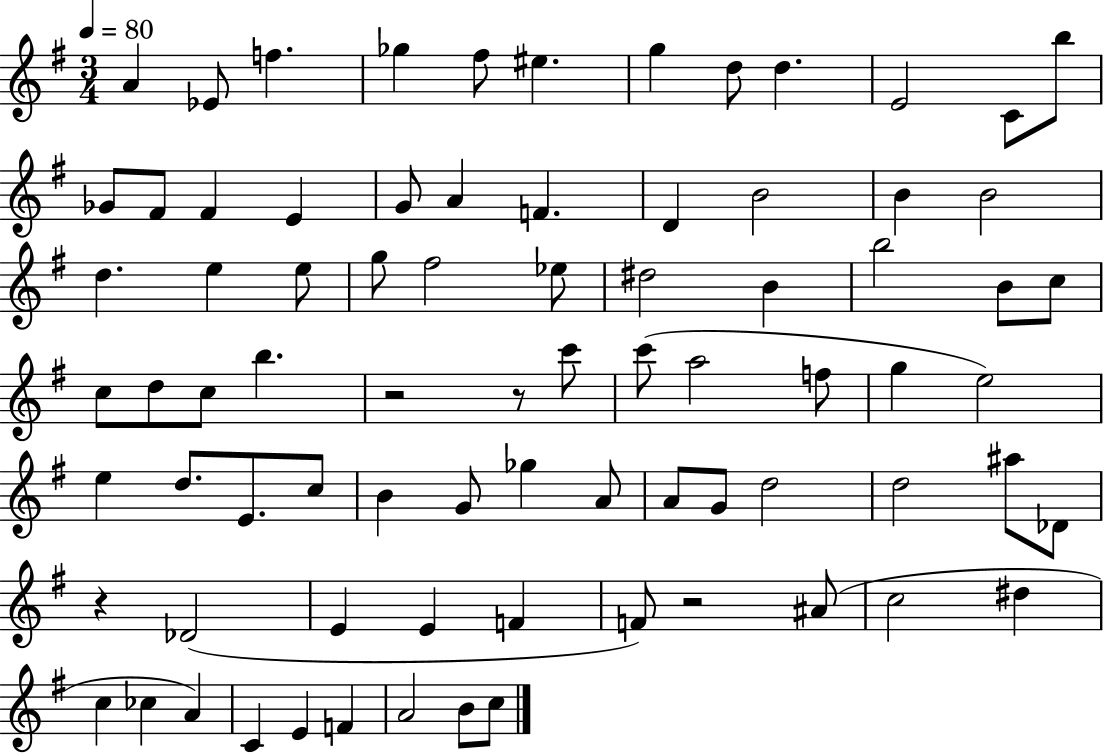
A4/q Eb4/e F5/q. Gb5/q F#5/e E#5/q. G5/q D5/e D5/q. E4/h C4/e B5/e Gb4/e F#4/e F#4/q E4/q G4/e A4/q F4/q. D4/q B4/h B4/q B4/h D5/q. E5/q E5/e G5/e F#5/h Eb5/e D#5/h B4/q B5/h B4/e C5/e C5/e D5/e C5/e B5/q. R/h R/e C6/e C6/e A5/h F5/e G5/q E5/h E5/q D5/e. E4/e. C5/e B4/q G4/e Gb5/q A4/e A4/e G4/e D5/h D5/h A#5/e Db4/e R/q Db4/h E4/q E4/q F4/q F4/e R/h A#4/e C5/h D#5/q C5/q Cb5/q A4/q C4/q E4/q F4/q A4/h B4/e C5/e